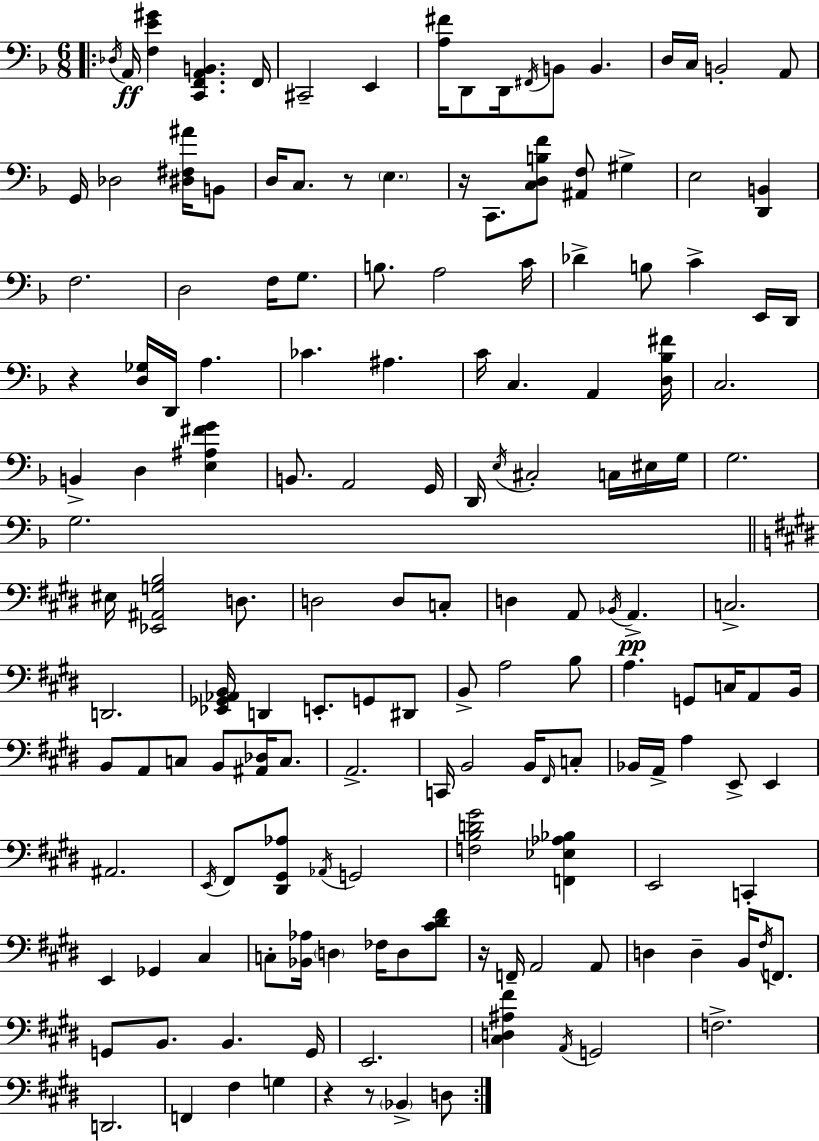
{
  \clef bass
  \numericTimeSignature
  \time 6/8
  \key d \minor
  \repeat volta 2 { \bar ".|:" \acciaccatura { des16 }\ff a,16 <f e' gis'>4 <c, f, a, b,>4. f,16 | cis,2-- e,4 | <a fis'>16 d,8 d,16 \acciaccatura { fis,16 } b,8 b,4. | d16 c16 b,2-. a,8 | \break g,16 des2 <dis fis ais'>16 b,8 | d16 c8. r8 \parenthesize e4. | r16 c,8. <c d b f'>8 <ais, f>8 gis4-> | e2 <d, b,>4 | \break f2. | d2 f16 g8. | b8. a2 c'16 | des'4-> b8 c'4-> e,16 d,16 | \break r4 <d ges>16 d,16 a4. | ces'4. ais4. | c'16 c4. a,4 <d bes fis'>16 | c2. | \break b,4-> d4 <e ais fis' g'>4 | b,8. a,2 g,16 | d,16 \acciaccatura { e16 } cis2-. c16 eis16 g16 | g2. | \break g2. | \bar "||" \break \key e \major eis16 <ees, ais, g b>2 d8. | d2 d8 c8-. | d4 a,8 \acciaccatura { bes,16 } a,4.->\pp | c2.-> | \break d,2. | <ees, ges, aes, b,>16 d,4 e,8.-. g,8 dis,8 | b,8-> a2 b8 | a4. g,8 c16 a,8 b,16 | \break b,8 a,8 c8 b,8 <ais, des>16 c8. | a,2.-> | c,16 b,2 b,16 \grace { fis,16 } c8-. | bes,16 a,16-> a4 e,8-> e,4 | \break ais,2. | \acciaccatura { e,16 } fis,8 <dis, gis, aes>8 \acciaccatura { aes,16 } g,2 | <f b d' gis'>2 <f, ees aes bes>4 | e,2 c,4-. | \break e,4 ges,4 cis4 | c8-. <bes, aes>16 \parenthesize d4 fes16 d8 <cis' dis' fis'>8 | r16 f,16-- a,2 a,8 | d4 d4-- b,16 \acciaccatura { fis16 } f,8. | \break g,8 b,8. b,4. g,16 | e,2. | <cis d ais fis'>4 \acciaccatura { a,16 } g,2 | f2.-> | \break d,2. | f,4 fis4 g4 | r4 r8 \parenthesize bes,4-> d8 | }
}